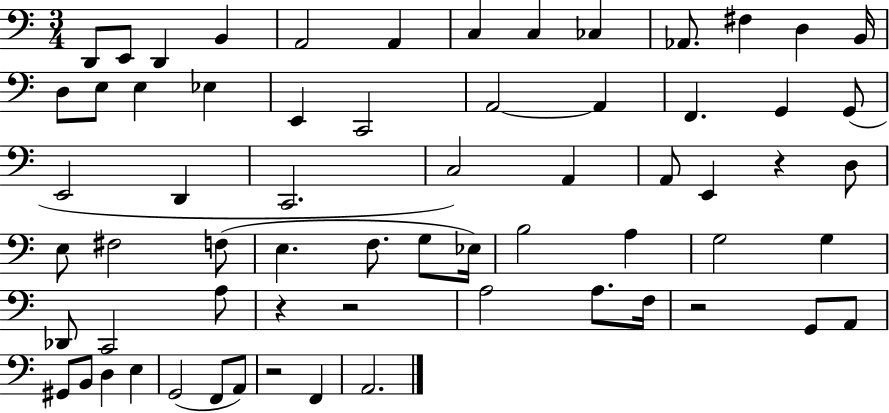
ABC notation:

X:1
T:
M:3/4
L:1/8
K:C clef=bass
D,, E,, D,,2 B,,2 | A,,4 A,,2 | C,2 C,2 _C,2 | _A,,3/2 ^F,2 D,2 B,,/2 |
D, E, E,2 _E,2 | E,,2 C,,4 | A,,4- A,,2 | F,,3 G,,2 (G,, |
E,,4 D,,2 | C,,6 | C,4) A,,2 | A,, E,,2 z2 D, |
E, ^F,4 (=F, | E,3 F,3/2 G, _E,/2) | B,4 A,2 | G,4 G,2 |
_D,, C,,4 A, | z2 z4 | A,4 A,3/2 F,/2 | z4 G,, A,, |
^G,, B,, D,2 E,2 | (G,,4 F,, A,,) | z4 F,,2 | A,,6 |]